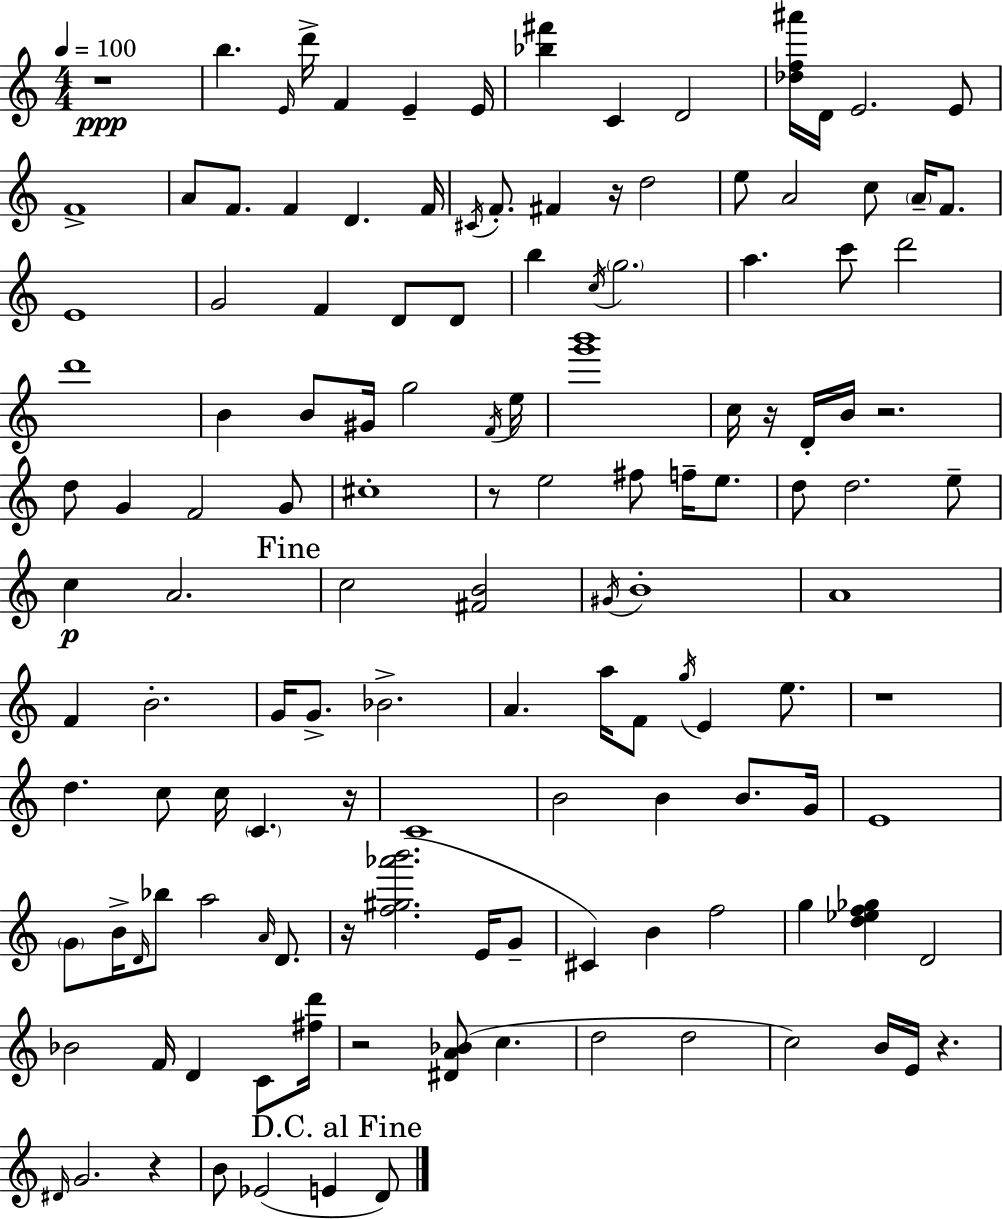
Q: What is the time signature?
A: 4/4